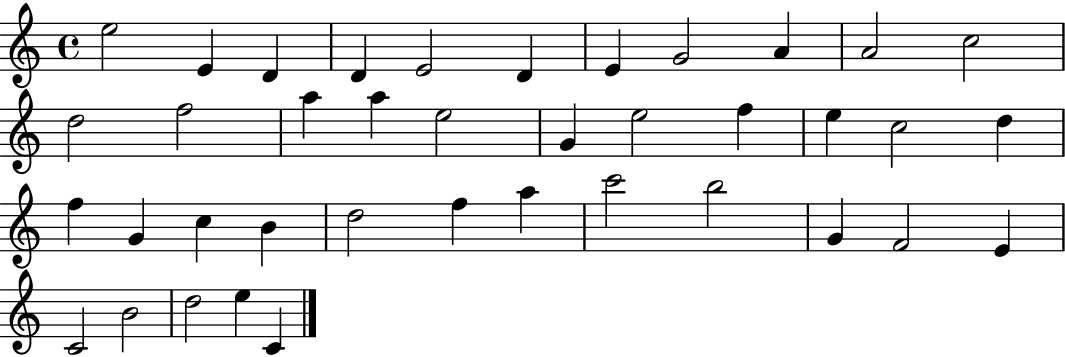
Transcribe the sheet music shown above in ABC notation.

X:1
T:
M:C
L:1/8
K:C
e4 E2 D2 | D2 E4 D2 | E2 G4 A2 | A4 c4 |
d4 f4 | a2 a2 e4 | G2 e4 f2 | e2 c4 d2 |
f2 G2 c2 B2 | d4 f2 a2 | c'4 b4 | G2 F4 E2 |
C4 B4 | d4 e2 C2 |]